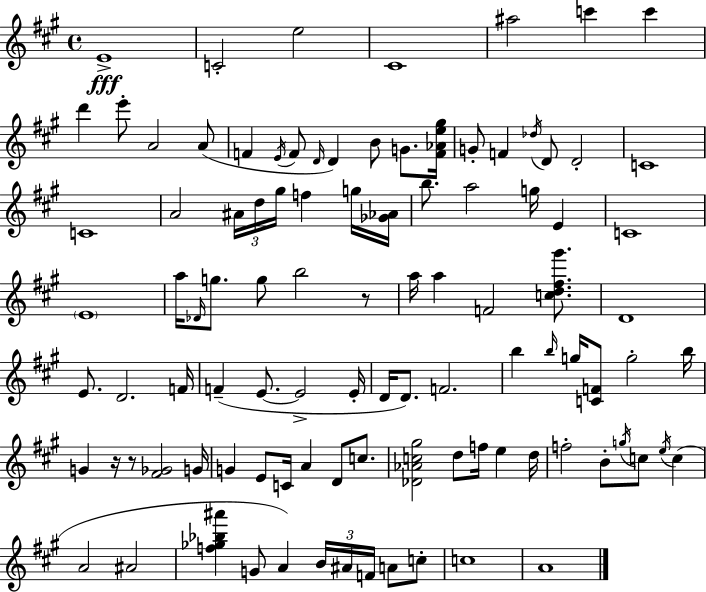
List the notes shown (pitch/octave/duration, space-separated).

E4/w C4/h E5/h C#4/w A#5/h C6/q C6/q D6/q E6/e A4/h A4/e F4/q {E4/s} F4/e {D4/s} D4/q B4/e G4/e. [F4,Ab4,E5,G#5]/s G4/e F4/q {Db5/s} D4/e D4/h C4/w C4/w A4/h 3(A#4/s D5/s G#5/s) F5/q G5/s [Gb4,Ab4]/s B5/e. A5/h G5/s E4/q C4/w E4/w A5/s {Db4/s} G5/e. G5/e B5/h R/e A5/s A5/q F4/h [C5,D5,F#5,G#6]/e. D4/w E4/e. D4/h. F4/s F4/q E4/e. E4/h E4/s D4/s D4/e. F4/h. B5/q {B5/s} G5/s [C4,F4]/e G5/h B5/s G4/q R/s R/e [F#4,Gb4]/h G4/s G4/q E4/e C4/s A4/q D4/e C5/e. [Db4,Ab4,C5,G#5]/h D5/e F5/s E5/q D5/s F5/h B4/e {G5/s} C5/e {E5/s} C5/q A4/h A#4/h [F5,Gb5,Bb5,A#6]/q G4/e A4/q 3(B4/s A#4/s F4/s) A4/e C5/e C5/w A4/w